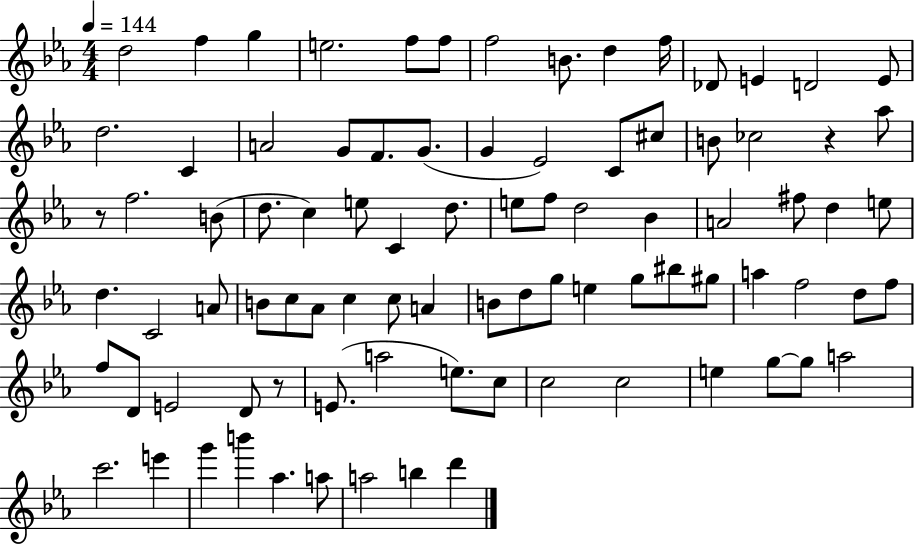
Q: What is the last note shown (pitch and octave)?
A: D6